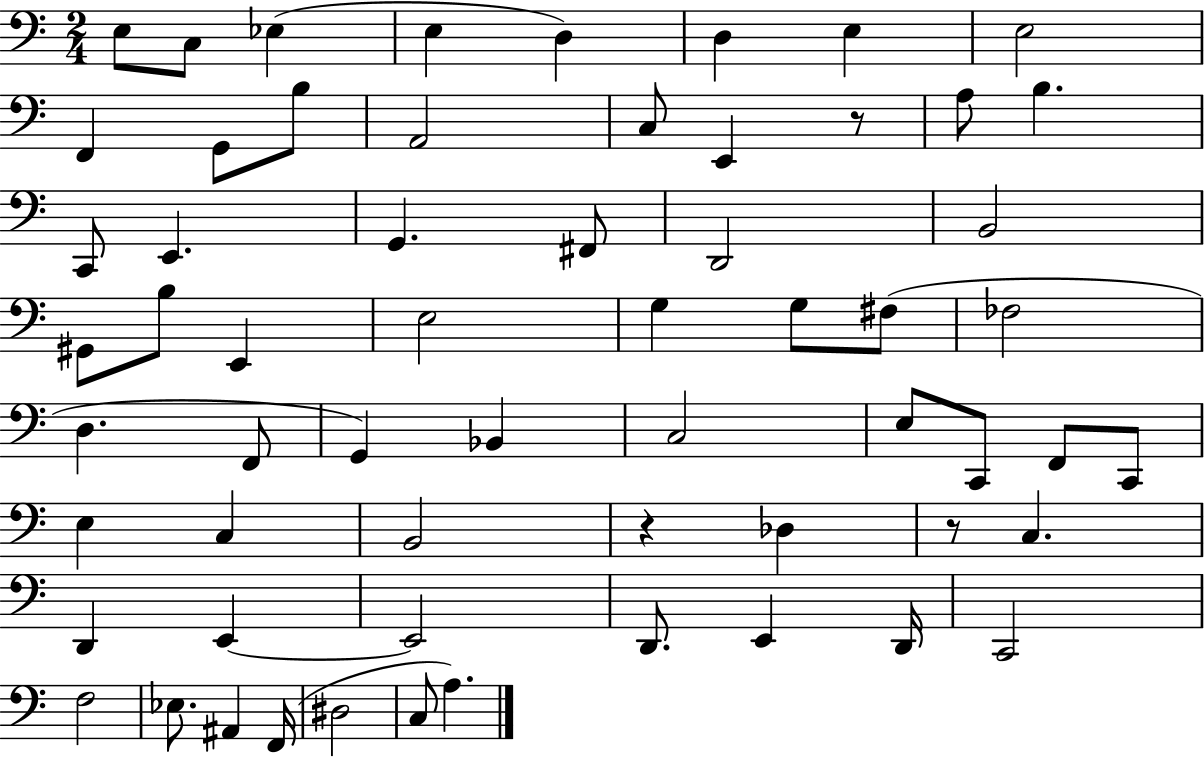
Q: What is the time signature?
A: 2/4